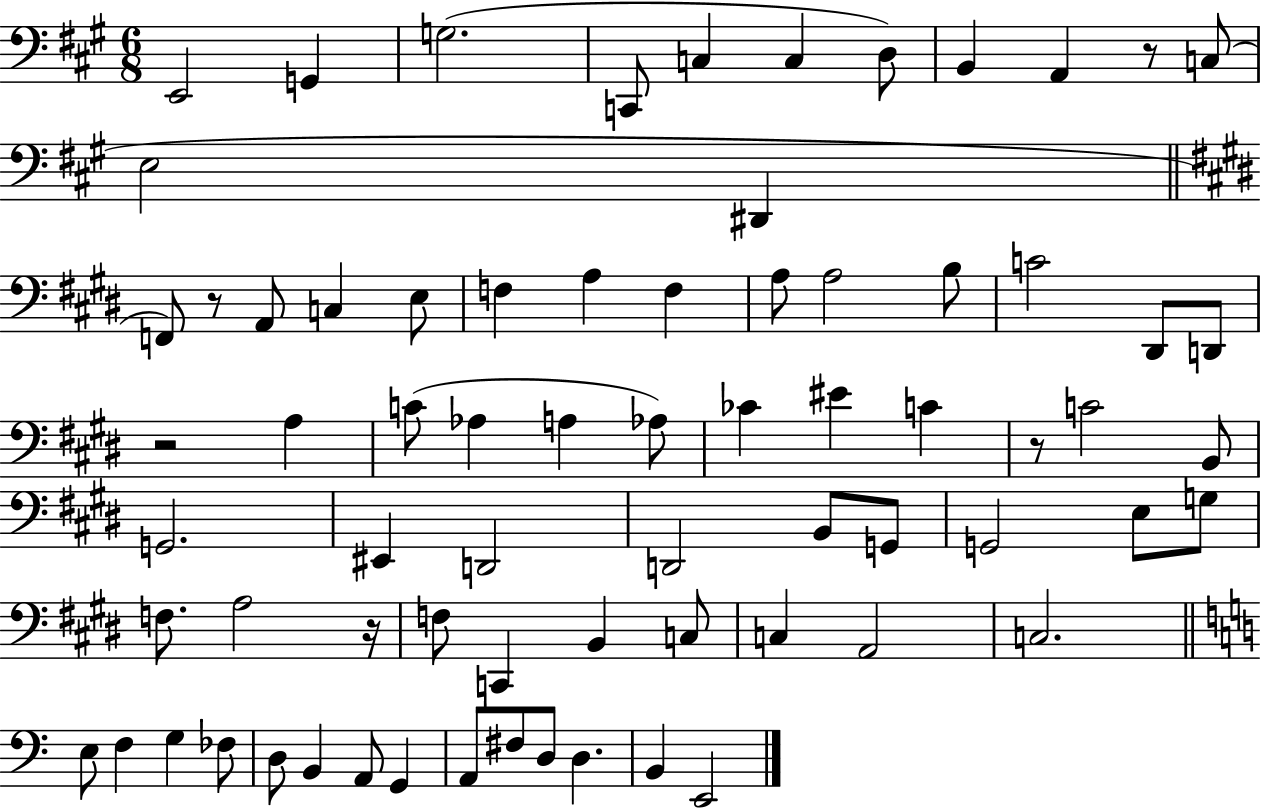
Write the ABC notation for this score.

X:1
T:
M:6/8
L:1/8
K:A clef=bass
E,,4 =G,,2 | (=G,6 | =C,, =C,2 =C,2 D,) | B,,2 A,,2 z (=C, |
E,4 ^D,,2 ||
K:E clef=bass
=F,,) z A,, =C,2 E, | =F,2 A,2 =F,2 | A, A,4 B, | =C4 D,, =D,, |
z4 A,2 | (=C _A,2 =A,2 _A,) | _C2 ^E2 =C2 | z =C4 B,, |
=G,,6 | ^E,,2 =D,,4 | =D,,4 B,, =G,, | =G,,4 E, =G, |
=F,3/2 A,4 z/2 | =F, =C,,2 B,,2 =C, | =C,2 A,,4 | =C,6 ||
K:C clef=bass
E, F,2 G,2 _F, | D, B,,2 A,, G,,2 | A,, ^F, D, D,3 | B,,2 E,,4 |]